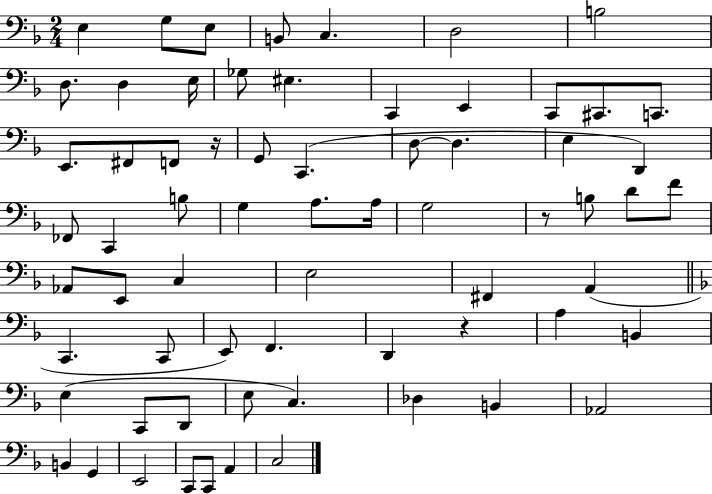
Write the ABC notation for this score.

X:1
T:
M:2/4
L:1/8
K:F clef=bass
E,2 G, E, | =B,, C,3 | D,4 | =B,4 |
D,3/2 D,2 E,/2 | _G, ^E,3 | C,,2 E,,2 | C,, ^C,,3/2 =C,,3/2 |
E,,3/2 ^F,, =F,, z/2 | G,, (C,,3 | D,- D,3 | E,2 D,,2) |
_F,, C,,2 =B, | G,2 A,3/2 A,/2 | G,4 | z =B, D F |
_A,, E,, C,2 | E,4 | ^F,,2 (A,,2 ||
K:F clef=bass
C,,3 C,, | E,,) F,,3 | D,,2 z2 | A,2 =B,,2 |
(E,2 C,, D,, | E, C,3) | _D,2 =B,,2 | _A,,4 |
=B,,2 G,,2 | E,,4 | C,, C,, A,,2 | C,4 |]